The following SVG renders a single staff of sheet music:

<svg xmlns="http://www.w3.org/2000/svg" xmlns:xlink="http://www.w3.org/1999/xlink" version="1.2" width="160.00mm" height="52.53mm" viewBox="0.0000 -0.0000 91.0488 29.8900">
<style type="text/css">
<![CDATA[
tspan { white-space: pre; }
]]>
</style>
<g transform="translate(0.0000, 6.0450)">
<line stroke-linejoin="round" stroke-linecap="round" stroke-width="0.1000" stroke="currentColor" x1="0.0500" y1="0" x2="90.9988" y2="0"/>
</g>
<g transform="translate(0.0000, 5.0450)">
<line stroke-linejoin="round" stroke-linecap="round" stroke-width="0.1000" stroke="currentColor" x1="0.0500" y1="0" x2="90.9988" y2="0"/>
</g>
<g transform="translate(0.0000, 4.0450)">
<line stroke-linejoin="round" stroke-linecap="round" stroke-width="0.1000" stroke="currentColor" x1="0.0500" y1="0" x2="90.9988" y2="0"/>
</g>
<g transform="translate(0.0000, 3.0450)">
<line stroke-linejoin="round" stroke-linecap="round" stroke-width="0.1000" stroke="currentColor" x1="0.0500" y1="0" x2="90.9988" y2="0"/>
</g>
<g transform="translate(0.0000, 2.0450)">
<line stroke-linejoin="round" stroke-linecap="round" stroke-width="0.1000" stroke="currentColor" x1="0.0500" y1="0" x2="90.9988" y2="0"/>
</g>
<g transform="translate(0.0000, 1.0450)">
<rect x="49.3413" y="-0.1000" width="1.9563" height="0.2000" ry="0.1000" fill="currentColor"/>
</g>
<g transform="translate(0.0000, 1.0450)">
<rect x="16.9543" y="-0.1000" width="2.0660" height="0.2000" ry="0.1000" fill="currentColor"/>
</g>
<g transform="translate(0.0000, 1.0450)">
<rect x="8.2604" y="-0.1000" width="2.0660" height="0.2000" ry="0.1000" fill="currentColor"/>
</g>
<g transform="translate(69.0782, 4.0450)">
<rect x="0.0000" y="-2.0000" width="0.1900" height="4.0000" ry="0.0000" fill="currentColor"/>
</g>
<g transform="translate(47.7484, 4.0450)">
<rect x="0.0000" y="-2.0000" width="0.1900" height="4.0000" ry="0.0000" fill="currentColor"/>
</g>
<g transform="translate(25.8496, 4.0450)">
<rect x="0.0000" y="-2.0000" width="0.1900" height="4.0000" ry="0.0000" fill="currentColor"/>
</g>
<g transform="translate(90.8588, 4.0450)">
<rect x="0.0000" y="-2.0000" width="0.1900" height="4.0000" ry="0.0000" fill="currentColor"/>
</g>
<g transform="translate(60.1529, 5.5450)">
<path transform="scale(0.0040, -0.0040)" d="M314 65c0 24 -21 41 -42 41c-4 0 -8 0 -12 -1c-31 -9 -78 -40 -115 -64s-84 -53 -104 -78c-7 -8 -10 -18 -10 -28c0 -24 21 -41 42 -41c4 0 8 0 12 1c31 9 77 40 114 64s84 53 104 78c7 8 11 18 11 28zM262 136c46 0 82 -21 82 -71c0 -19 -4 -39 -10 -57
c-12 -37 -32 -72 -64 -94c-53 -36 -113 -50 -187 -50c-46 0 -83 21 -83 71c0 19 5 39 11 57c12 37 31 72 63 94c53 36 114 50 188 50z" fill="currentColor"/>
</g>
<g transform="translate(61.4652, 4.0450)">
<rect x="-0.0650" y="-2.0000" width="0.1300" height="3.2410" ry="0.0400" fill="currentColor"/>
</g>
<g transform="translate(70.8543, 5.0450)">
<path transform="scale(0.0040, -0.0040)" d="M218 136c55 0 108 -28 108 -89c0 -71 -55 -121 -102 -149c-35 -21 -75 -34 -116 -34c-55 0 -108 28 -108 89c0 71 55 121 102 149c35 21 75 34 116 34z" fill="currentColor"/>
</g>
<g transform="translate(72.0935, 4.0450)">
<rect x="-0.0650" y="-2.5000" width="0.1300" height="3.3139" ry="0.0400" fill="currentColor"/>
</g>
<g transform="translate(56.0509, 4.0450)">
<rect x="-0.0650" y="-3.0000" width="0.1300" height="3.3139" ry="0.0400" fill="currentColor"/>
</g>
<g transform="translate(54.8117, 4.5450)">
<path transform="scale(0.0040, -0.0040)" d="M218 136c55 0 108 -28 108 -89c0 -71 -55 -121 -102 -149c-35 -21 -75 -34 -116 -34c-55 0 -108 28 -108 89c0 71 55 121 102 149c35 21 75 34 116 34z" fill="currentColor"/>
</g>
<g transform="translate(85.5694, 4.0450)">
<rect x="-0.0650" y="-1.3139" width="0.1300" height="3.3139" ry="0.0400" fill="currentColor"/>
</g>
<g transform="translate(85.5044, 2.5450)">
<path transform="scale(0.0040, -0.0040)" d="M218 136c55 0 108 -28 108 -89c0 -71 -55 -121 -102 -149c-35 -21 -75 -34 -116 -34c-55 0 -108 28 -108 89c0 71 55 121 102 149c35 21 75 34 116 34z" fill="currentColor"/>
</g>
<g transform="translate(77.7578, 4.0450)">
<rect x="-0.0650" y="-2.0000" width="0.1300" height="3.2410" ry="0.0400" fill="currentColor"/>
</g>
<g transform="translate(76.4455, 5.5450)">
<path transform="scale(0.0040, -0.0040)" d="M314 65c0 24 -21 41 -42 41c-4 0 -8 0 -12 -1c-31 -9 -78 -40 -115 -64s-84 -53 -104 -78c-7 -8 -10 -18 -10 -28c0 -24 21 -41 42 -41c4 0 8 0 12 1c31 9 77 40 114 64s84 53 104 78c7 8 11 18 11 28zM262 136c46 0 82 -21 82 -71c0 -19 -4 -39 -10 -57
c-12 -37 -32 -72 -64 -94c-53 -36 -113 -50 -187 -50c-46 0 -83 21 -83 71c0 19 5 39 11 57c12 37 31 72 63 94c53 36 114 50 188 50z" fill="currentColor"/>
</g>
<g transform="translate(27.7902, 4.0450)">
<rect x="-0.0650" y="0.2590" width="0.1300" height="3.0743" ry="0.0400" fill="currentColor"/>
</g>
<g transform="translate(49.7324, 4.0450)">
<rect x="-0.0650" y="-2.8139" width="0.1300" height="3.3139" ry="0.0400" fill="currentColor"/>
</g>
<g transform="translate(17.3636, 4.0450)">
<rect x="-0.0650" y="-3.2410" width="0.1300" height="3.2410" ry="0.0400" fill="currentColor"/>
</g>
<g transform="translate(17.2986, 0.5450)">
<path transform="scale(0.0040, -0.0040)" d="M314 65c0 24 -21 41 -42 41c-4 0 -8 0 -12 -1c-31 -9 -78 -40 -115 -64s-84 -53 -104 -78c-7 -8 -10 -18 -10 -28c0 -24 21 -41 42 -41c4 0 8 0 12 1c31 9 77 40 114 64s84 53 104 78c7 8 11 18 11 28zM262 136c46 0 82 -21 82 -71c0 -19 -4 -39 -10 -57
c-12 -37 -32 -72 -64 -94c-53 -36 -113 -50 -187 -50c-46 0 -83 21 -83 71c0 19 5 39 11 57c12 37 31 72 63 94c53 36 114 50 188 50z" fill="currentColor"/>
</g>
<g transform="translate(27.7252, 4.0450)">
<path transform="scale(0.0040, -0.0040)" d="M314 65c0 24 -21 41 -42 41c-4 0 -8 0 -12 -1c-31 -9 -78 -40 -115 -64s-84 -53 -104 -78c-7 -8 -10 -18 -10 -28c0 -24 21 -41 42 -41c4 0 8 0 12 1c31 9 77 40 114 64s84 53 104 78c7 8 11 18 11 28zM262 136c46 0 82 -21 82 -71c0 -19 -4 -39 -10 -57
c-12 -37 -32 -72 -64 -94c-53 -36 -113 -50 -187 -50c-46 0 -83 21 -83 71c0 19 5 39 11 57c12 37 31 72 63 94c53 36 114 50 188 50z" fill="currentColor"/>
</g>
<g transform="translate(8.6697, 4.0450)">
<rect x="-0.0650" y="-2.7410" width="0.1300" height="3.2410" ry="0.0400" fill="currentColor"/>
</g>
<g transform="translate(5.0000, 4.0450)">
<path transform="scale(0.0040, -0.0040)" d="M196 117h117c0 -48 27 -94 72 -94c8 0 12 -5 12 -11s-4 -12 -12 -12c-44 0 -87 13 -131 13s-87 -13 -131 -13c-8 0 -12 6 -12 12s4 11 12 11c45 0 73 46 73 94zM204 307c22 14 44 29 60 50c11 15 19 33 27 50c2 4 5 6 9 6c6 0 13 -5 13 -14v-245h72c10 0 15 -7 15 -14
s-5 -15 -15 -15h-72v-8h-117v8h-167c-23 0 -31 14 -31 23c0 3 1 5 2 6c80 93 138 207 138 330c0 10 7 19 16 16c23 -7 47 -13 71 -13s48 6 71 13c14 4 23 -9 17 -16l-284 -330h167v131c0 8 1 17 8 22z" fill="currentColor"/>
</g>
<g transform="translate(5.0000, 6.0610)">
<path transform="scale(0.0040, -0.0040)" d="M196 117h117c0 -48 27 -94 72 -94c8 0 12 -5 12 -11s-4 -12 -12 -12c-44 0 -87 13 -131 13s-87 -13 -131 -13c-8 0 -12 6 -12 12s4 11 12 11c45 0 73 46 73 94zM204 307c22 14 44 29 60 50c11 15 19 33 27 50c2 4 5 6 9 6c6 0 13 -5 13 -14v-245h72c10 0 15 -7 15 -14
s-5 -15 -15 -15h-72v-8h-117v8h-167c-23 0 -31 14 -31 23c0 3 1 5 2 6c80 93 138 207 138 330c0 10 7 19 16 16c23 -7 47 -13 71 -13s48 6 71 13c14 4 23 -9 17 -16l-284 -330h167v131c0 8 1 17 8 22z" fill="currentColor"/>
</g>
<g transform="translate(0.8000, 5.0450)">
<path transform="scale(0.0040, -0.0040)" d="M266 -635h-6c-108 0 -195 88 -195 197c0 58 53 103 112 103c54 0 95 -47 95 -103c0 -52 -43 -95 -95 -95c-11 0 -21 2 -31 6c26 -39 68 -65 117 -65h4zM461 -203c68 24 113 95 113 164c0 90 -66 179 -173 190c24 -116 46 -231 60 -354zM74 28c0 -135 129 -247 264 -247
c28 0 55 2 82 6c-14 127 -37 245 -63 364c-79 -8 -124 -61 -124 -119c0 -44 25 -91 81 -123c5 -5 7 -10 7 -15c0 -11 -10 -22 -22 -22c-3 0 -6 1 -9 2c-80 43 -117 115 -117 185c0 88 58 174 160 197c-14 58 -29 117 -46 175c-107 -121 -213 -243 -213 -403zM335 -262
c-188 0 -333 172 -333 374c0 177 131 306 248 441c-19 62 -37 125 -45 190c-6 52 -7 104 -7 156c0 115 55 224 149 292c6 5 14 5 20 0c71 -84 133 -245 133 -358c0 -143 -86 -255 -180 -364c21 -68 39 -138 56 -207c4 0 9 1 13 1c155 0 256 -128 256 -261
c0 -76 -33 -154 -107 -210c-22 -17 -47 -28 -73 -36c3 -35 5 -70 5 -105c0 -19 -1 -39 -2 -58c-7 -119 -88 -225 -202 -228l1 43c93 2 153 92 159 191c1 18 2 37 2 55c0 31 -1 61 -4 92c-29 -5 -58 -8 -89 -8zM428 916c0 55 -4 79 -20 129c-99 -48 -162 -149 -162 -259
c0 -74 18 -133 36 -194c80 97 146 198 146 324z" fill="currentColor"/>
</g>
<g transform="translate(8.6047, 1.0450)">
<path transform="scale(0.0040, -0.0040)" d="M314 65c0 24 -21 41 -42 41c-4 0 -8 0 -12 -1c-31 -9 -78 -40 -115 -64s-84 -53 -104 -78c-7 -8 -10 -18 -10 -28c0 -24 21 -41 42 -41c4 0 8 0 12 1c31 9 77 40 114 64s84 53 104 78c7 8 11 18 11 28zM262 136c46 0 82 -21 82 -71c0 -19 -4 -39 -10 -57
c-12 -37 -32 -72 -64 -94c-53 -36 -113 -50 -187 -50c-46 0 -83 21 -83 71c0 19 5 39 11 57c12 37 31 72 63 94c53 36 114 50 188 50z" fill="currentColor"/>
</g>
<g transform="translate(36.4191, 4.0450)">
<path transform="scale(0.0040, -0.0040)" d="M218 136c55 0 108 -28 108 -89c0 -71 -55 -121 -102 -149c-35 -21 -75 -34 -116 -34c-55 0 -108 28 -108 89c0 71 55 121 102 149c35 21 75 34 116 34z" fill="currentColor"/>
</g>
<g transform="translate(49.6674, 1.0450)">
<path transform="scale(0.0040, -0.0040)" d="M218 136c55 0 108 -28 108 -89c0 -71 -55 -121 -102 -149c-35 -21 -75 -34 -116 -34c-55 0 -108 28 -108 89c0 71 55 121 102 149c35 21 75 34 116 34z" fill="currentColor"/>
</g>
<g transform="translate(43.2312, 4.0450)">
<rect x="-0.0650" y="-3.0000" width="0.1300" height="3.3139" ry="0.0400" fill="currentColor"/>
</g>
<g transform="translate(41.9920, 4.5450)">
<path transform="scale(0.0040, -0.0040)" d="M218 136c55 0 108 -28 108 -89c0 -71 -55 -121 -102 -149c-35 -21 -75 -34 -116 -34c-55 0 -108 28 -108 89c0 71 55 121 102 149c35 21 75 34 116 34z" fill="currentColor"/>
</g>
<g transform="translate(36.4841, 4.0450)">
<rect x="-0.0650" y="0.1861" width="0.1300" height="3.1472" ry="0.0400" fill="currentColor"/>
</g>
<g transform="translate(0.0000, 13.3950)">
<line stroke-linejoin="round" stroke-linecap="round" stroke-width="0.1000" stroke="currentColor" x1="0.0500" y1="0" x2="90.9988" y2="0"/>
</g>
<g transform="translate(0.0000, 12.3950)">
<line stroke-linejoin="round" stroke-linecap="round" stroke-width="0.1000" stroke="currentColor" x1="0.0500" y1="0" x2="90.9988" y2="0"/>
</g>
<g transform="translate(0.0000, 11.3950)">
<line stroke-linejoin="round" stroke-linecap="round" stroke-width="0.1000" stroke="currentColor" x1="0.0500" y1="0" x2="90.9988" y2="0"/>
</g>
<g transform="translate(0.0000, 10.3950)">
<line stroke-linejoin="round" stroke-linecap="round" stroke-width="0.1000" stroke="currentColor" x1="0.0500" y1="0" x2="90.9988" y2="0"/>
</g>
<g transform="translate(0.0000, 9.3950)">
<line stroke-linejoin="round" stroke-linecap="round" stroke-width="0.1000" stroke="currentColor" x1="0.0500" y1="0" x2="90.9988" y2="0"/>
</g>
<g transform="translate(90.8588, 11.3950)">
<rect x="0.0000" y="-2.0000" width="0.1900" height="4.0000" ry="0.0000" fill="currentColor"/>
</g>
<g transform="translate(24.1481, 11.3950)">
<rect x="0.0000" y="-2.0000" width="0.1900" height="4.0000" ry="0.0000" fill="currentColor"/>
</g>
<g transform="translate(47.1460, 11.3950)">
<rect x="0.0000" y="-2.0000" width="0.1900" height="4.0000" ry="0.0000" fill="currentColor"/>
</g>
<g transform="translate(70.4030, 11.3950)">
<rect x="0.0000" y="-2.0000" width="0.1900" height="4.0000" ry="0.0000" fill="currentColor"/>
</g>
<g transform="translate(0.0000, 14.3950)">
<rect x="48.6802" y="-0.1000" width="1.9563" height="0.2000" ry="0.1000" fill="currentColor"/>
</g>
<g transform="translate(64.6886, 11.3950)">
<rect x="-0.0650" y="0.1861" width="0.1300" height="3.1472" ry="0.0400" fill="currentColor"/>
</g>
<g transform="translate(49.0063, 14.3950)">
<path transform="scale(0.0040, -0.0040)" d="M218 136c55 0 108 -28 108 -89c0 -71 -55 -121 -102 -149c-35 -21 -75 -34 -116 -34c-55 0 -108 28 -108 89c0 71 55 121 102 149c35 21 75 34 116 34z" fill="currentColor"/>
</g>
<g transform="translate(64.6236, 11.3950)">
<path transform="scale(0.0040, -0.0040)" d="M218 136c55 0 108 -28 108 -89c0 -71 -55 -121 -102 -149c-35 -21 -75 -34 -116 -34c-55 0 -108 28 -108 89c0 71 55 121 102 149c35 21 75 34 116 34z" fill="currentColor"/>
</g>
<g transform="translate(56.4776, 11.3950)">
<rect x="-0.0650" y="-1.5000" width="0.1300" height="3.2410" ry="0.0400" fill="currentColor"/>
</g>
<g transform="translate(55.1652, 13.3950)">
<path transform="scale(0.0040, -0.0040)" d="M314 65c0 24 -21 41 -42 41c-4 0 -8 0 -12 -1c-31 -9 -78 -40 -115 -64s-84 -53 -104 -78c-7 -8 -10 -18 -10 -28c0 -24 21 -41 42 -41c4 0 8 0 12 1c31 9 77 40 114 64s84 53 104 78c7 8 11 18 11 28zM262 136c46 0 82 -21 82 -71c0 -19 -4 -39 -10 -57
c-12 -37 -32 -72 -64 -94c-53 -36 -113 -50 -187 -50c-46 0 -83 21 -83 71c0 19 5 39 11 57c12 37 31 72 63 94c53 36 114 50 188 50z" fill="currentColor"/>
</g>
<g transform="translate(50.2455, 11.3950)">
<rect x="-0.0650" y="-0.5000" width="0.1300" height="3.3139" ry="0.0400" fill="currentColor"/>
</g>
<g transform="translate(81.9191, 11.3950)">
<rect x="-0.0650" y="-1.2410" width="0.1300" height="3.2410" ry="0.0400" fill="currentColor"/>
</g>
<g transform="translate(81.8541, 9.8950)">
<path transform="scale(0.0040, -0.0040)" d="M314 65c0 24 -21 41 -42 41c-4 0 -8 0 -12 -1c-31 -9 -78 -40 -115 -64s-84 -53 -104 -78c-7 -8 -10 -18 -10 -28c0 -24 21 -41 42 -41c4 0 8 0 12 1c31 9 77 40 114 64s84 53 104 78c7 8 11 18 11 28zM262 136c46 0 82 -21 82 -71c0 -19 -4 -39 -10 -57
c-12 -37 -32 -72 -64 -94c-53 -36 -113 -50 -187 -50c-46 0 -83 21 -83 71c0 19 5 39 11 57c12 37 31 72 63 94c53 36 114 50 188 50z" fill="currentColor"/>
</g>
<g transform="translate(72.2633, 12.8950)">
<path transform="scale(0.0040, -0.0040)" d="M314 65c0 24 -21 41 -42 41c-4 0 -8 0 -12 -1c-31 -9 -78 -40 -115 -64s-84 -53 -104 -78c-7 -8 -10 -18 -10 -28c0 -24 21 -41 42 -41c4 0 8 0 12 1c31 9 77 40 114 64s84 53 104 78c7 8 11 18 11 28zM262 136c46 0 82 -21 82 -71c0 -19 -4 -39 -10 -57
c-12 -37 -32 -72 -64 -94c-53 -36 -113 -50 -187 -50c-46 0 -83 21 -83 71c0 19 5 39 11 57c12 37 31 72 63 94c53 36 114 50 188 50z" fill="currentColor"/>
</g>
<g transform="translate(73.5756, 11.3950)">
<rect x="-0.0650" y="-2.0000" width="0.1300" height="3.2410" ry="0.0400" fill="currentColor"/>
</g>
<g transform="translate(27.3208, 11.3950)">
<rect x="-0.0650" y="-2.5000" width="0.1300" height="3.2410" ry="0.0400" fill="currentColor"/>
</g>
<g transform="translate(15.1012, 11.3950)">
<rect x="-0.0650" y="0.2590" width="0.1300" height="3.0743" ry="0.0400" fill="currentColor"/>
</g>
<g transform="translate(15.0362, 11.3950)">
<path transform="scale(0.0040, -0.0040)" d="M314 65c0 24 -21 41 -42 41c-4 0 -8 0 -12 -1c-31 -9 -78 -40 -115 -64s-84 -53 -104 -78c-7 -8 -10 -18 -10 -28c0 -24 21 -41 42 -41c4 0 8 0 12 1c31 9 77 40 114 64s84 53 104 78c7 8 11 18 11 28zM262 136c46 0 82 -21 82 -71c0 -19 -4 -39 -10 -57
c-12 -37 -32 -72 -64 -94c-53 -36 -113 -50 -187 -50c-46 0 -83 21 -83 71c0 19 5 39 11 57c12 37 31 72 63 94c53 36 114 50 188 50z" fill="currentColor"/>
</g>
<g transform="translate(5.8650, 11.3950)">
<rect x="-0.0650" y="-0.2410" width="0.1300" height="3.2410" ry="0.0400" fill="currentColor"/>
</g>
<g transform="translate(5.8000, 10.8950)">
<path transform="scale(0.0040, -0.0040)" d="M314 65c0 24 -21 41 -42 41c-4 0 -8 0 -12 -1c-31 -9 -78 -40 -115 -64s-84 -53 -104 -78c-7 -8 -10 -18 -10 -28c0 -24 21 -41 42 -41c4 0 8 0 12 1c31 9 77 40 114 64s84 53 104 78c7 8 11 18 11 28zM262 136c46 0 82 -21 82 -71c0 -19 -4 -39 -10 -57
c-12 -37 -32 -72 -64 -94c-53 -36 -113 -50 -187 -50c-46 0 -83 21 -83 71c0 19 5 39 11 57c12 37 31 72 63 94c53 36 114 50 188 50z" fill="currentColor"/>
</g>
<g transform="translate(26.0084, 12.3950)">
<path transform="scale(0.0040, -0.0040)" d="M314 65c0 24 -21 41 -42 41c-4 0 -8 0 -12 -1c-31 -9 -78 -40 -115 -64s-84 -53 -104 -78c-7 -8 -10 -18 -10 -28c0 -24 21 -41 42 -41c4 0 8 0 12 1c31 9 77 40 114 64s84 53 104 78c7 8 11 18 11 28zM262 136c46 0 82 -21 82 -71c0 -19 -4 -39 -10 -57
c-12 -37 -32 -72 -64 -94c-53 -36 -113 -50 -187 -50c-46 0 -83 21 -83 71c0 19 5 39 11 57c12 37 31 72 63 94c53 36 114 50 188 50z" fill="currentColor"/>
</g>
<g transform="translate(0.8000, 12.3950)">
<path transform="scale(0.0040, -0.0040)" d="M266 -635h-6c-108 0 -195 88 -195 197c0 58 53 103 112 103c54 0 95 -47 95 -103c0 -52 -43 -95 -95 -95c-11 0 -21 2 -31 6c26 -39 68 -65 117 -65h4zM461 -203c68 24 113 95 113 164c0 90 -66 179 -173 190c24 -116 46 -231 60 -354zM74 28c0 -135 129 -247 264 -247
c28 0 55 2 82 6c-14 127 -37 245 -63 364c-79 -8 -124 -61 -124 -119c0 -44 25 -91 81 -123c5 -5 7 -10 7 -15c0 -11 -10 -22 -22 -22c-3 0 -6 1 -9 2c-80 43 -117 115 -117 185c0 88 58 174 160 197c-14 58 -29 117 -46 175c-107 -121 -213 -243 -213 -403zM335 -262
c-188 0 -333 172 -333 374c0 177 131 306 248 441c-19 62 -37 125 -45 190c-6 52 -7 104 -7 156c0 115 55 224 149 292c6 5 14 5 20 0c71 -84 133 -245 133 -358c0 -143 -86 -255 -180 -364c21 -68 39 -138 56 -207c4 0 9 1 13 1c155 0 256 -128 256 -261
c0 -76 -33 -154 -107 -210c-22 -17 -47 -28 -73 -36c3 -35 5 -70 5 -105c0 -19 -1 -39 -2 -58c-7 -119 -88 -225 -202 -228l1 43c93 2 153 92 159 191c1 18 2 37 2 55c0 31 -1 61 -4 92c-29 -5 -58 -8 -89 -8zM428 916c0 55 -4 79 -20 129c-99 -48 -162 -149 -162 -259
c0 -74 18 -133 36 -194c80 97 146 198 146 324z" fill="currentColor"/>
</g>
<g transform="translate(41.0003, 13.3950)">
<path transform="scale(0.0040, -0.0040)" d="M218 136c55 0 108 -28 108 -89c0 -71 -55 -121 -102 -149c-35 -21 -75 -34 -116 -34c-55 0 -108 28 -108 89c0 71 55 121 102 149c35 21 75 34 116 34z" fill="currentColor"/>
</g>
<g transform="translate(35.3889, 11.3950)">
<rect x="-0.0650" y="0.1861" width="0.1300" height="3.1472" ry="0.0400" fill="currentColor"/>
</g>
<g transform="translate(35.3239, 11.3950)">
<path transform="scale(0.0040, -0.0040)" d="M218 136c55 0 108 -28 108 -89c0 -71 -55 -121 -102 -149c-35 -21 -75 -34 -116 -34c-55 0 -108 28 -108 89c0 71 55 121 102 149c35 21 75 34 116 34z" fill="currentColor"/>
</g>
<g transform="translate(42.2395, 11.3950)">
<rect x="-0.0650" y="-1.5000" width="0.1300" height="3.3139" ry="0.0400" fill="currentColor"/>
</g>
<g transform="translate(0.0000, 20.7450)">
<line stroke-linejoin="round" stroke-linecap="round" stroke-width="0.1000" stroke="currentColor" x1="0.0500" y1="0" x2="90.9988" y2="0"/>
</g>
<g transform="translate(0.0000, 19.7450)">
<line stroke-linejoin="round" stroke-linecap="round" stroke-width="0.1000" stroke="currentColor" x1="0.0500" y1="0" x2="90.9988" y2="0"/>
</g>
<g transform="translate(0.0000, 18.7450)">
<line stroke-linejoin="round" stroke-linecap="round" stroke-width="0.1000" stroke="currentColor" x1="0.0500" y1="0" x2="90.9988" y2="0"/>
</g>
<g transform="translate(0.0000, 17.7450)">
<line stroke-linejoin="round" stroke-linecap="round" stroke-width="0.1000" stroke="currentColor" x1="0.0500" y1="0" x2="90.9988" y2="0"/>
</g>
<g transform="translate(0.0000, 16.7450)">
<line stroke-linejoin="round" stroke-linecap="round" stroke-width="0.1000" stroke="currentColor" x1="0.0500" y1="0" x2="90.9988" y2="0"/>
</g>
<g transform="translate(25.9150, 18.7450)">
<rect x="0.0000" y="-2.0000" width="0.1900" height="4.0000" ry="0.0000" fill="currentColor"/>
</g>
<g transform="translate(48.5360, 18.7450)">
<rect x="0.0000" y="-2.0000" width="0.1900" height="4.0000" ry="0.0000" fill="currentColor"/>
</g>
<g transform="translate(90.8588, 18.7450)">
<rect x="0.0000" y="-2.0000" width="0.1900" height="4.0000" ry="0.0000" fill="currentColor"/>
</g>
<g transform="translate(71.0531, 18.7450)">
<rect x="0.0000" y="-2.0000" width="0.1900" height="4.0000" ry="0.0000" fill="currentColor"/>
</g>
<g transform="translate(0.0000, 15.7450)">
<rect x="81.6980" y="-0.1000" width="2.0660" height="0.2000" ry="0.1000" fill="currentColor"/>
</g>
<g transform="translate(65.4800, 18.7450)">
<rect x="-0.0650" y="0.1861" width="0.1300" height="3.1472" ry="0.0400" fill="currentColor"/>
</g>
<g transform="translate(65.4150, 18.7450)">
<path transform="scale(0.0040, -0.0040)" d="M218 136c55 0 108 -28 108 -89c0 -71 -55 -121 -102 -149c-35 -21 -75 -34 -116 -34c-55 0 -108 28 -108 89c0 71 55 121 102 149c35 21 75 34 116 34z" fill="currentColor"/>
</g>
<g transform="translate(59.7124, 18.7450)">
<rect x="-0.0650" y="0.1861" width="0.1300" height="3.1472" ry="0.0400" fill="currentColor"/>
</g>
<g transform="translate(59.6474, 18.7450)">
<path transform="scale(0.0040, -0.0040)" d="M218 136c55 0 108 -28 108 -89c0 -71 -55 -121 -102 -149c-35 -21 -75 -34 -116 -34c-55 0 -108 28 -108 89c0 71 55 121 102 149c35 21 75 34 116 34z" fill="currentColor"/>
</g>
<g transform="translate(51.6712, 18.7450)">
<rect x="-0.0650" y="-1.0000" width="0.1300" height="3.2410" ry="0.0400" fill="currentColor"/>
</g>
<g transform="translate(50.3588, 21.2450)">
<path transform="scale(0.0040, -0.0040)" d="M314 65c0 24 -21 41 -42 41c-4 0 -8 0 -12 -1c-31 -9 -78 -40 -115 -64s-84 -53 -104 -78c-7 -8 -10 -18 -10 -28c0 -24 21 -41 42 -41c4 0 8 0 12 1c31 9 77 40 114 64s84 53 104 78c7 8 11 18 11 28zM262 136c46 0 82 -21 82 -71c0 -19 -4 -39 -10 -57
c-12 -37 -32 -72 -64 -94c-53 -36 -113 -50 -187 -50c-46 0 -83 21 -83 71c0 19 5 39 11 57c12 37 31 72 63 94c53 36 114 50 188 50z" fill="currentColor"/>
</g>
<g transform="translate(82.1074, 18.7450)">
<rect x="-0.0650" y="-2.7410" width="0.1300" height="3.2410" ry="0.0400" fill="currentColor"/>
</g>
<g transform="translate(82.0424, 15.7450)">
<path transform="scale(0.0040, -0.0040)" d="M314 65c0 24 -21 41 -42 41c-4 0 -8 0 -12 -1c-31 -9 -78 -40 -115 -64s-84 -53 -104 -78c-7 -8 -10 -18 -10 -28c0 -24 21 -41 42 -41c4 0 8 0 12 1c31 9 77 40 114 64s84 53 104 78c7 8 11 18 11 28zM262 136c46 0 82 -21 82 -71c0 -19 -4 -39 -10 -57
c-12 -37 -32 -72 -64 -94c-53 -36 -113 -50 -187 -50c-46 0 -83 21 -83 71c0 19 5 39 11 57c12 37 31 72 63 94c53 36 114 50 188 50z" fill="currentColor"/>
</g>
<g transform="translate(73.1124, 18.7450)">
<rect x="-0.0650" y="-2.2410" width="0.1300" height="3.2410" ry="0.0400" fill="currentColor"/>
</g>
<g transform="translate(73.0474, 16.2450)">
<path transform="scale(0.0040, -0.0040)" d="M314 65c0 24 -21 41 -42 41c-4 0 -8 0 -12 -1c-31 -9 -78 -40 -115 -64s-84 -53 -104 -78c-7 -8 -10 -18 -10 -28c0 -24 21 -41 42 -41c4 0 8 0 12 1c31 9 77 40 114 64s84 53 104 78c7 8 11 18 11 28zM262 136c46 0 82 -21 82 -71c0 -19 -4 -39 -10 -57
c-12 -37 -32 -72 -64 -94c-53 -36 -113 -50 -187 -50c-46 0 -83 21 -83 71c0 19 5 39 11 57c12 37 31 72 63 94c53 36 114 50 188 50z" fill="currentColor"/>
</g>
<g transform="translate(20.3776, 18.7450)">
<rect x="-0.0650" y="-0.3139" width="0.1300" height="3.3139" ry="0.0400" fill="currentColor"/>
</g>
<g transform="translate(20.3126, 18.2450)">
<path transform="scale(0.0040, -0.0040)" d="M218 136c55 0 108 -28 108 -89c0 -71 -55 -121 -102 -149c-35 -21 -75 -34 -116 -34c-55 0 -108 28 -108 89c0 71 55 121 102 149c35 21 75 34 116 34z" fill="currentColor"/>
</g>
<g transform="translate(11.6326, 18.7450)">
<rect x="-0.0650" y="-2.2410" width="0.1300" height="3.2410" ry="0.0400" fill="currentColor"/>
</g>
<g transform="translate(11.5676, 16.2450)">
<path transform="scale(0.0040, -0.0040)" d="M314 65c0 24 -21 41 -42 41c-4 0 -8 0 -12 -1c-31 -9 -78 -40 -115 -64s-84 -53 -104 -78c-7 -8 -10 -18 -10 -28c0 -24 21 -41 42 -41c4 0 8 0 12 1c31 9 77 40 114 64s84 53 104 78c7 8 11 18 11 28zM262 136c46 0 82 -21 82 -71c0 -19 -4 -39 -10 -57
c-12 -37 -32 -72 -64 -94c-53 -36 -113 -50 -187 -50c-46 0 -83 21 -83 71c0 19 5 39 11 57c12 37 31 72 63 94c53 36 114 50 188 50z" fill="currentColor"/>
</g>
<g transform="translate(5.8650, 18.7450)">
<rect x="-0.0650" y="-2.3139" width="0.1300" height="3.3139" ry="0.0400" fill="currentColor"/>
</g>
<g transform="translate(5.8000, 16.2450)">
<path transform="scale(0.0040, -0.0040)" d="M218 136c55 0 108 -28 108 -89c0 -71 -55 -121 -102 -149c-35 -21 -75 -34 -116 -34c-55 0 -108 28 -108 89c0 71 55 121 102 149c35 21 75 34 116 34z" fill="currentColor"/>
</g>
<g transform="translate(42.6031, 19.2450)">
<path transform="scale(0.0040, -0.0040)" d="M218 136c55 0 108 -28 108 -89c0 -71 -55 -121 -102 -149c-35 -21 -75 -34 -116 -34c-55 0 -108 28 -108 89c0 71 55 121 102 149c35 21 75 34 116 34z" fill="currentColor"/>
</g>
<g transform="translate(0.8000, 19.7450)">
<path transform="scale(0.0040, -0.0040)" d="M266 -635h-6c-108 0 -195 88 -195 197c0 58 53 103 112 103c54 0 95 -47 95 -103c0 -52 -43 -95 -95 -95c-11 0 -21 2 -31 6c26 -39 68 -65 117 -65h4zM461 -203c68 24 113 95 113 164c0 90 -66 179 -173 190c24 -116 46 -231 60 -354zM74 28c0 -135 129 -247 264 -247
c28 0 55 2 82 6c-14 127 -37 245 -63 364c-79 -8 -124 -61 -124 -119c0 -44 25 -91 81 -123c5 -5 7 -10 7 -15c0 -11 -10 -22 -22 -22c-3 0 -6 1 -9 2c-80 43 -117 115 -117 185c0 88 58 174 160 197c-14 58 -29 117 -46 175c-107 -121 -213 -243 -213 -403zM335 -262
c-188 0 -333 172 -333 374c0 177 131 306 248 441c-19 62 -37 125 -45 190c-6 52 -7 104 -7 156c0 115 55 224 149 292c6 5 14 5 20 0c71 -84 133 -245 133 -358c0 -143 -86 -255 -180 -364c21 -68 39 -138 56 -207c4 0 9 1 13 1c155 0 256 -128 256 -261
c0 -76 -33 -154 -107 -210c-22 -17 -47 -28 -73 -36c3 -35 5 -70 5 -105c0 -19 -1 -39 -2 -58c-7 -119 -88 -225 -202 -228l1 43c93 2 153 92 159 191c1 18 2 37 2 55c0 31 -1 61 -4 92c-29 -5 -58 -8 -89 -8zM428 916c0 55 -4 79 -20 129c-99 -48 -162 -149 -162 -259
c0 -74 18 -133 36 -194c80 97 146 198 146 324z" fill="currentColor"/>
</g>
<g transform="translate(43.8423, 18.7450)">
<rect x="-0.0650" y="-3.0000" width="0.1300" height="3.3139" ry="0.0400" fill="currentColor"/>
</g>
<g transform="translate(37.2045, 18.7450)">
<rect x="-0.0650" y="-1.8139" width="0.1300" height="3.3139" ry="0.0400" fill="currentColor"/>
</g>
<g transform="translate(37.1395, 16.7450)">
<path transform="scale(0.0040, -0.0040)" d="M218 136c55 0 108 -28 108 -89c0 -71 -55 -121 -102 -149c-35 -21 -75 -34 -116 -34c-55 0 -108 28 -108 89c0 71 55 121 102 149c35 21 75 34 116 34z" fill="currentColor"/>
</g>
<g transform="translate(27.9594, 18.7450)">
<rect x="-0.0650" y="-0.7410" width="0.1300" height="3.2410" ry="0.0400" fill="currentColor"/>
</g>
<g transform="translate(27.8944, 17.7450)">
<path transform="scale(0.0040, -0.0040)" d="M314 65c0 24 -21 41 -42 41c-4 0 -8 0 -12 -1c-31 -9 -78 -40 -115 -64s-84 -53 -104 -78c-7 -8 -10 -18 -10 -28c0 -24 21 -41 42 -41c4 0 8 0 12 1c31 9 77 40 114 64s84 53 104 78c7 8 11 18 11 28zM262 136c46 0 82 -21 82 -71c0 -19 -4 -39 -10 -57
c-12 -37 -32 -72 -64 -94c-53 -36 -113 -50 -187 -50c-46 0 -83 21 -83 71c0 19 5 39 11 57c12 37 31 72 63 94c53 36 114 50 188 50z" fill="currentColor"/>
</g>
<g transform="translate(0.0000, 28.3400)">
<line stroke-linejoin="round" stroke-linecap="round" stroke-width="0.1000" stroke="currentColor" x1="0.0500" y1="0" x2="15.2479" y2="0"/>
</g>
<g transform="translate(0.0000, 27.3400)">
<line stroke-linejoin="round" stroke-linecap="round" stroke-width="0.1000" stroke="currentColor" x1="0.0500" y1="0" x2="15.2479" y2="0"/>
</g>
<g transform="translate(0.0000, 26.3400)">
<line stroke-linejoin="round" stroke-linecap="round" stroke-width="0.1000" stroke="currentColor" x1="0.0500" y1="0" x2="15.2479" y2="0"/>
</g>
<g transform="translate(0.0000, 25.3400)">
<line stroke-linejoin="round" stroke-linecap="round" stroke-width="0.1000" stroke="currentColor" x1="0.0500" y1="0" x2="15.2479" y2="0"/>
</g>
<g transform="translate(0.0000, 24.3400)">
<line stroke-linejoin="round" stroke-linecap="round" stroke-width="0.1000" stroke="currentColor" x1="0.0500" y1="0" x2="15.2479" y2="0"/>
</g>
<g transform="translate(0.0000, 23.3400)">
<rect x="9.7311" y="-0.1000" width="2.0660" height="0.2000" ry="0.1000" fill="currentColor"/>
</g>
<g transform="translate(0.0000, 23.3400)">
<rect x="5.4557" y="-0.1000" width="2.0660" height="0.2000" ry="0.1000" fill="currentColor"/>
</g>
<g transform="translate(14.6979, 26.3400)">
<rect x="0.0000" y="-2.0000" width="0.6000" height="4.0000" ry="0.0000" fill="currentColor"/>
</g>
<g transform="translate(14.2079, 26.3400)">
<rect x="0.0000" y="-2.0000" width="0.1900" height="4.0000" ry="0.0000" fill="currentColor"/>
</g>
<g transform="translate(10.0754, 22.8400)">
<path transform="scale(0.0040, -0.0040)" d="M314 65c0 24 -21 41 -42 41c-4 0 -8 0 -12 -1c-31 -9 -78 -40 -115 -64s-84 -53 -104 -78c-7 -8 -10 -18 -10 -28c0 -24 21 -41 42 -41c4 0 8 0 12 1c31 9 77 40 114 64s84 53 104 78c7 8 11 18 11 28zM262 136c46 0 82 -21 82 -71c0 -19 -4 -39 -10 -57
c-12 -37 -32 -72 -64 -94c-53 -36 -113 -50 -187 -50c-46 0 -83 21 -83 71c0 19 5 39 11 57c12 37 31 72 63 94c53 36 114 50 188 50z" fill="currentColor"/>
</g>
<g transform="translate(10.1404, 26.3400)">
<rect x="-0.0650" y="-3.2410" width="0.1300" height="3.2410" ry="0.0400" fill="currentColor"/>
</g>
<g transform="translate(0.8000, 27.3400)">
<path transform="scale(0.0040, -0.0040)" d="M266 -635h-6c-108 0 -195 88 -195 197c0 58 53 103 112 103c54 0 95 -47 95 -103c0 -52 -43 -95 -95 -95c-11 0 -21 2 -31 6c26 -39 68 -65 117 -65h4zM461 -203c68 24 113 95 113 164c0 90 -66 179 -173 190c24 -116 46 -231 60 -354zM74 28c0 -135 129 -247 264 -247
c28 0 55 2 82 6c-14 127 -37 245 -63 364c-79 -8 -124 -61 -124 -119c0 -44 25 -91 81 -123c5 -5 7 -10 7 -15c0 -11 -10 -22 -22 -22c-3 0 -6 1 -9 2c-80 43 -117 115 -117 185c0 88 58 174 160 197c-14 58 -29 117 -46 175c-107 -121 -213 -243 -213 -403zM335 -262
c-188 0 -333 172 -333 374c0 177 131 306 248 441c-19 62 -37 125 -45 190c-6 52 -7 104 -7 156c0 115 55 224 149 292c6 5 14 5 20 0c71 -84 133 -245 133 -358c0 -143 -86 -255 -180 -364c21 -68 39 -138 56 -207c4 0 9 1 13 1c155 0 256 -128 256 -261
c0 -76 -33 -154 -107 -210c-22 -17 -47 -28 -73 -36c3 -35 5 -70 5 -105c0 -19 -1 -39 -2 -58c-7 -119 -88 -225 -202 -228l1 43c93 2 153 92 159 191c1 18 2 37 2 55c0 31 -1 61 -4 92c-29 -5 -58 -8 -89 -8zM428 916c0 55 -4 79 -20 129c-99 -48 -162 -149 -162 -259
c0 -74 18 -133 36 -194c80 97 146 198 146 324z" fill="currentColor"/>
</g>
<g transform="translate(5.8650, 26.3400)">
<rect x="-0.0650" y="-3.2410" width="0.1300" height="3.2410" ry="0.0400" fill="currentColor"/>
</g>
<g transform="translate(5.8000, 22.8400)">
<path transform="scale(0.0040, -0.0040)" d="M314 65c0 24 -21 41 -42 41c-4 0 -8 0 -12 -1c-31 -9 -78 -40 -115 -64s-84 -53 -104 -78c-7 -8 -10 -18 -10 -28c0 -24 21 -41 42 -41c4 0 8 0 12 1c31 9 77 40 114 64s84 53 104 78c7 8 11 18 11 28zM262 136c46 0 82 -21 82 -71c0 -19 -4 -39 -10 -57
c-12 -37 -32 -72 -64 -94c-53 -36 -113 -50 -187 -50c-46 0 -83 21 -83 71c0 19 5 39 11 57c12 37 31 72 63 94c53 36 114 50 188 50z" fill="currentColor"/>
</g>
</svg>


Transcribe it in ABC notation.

X:1
T:
M:4/4
L:1/8
K:C
a4 b4 | B4 B2 A2 | a2 A2 F4 | G2 F4 e2 |
c4 B4 | G4 B2 E2 | C2 E4 B2 | F4 e4 |
g2 g4 c2 | d4 f2 A2 | D4 B2 B2 | g4 a4 |
b4 b4 |]